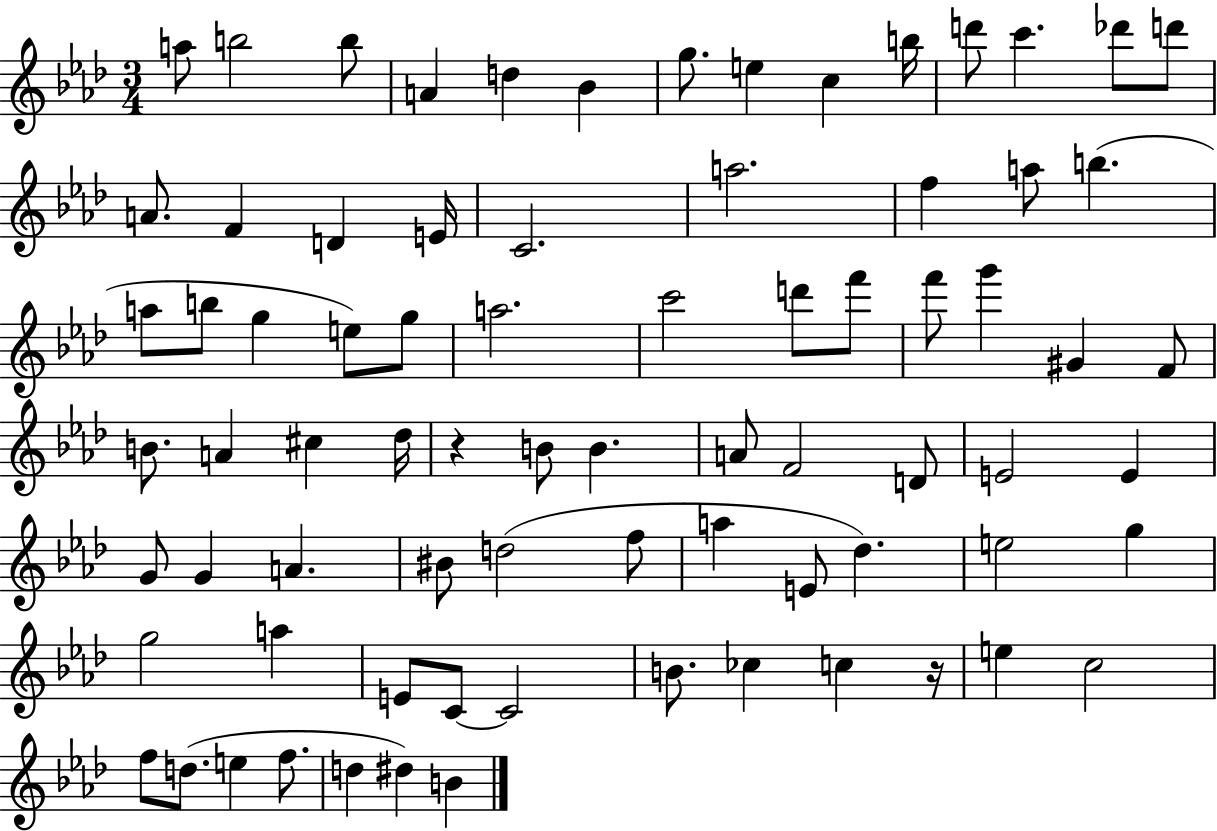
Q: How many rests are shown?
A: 2